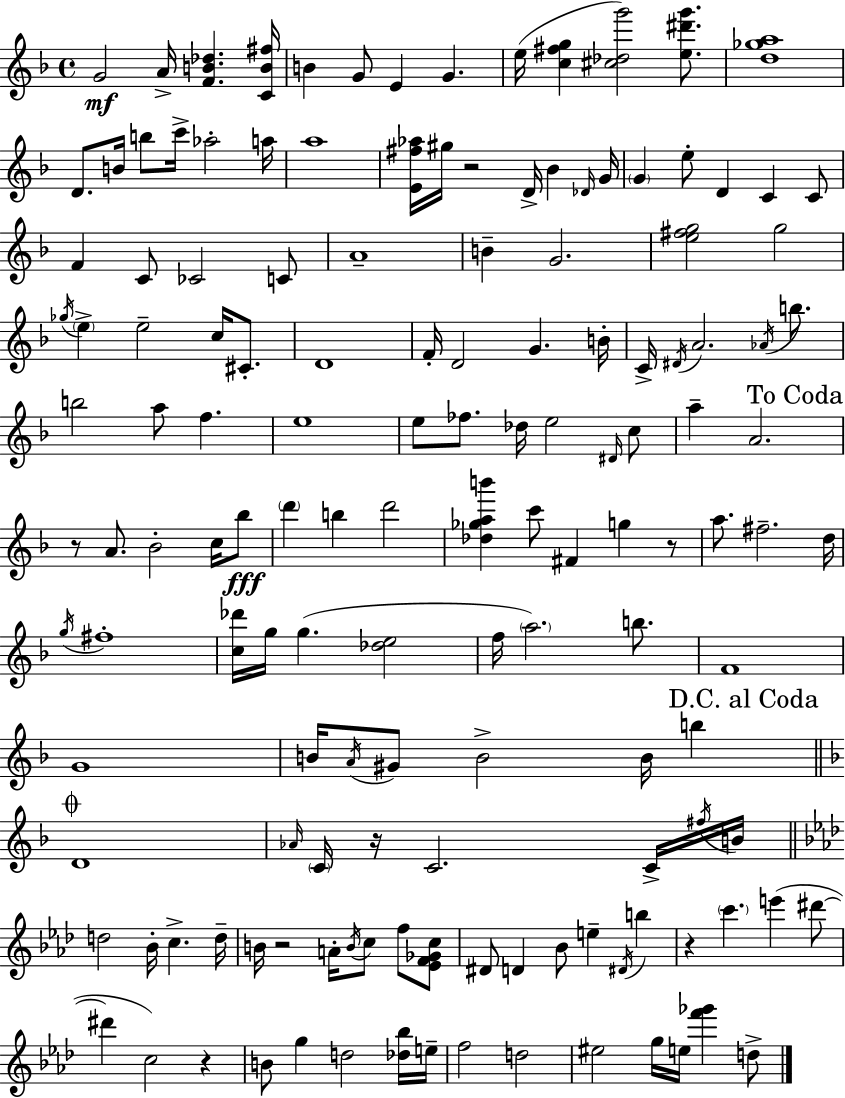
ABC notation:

X:1
T:
M:C
L:1/8
K:Dm
!mf!G4 !accent!A/2 [F=B_d]3 [C=B^f]/2 | =B2 G E2 G3 | (e/2 [c^fg]2 [^c_dg']4) [e^d'g']3/2 | [d_ga]8 |
D3/2 =B/2 =b !accent!c'/2 ._a4 =a/2 | a8 | [E^f_a]/2 ^g/2 z4 !accent!D/2 B2 {_D/2} =G/2 | G2 .e D2 C2 C |
F2 C _C4 =C | !tenuto!A8 | !tenuto!=B2 G6 | [e^fg]4 g4 |
{/_g/2} !accent!e2 !tenuto!e4 c/2 .^C3/2 | D8 | .F/2 D4 G3 .=B/2 | !accent!C/2 {/^D/2} A6 {/_A/2} =b3/2 |
=b4 a f3 | e8 | e _f3/2 _d/2 e4 {^D/2} c | !tenuto!a2 A6 "^To Coda"|
z A3/2 .B4 c/2 !fff!b | d'2 =b2 d'4 | [_d_ga=b']2 c' ^F2 =g2 z | a3/2 !tenuto!^f6 d/2 |
{/g/2} .^f8 | [c_d']/2 g/2 (g3 [_de]4 | f/2 a6) =b3/2 | F8 |
G8 | =B/2 {/A/2} ^G !accent!=B4 =B/2 =b2 "^D.C. al Coda"||
K:F
!coda!D8 | {_A/2} C/2 z/2 C6 !accent!C/2 {/^f/2} =B/2 ||
K:Ab
=d4 .B/2 !accent!c3 !tenuto!=d/2 | =B/2 z4 .=A/2 {/=B/2} c f [EF_Gc] | ^D =D2 B !tenuto!=e2 {/^D/2} =b2 | z2 c'3 (=e'2 ^d'- |
^d'2 c4) z2 | =B g2 =d4 [_d_b]/2 !tenuto!=e/2 | f4 =d4 | ^e4 g/2 =e/2 [f'_g']2 !accent!=d |]